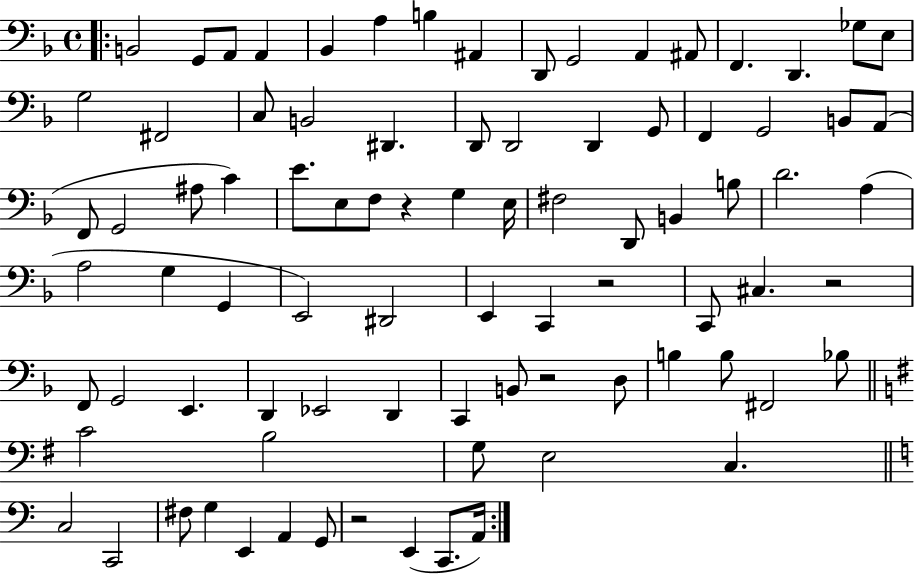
X:1
T:
M:C
L:1/8
K:F clef=bass
|: =B,,4 G,, A,, A,,2 | B,,2 A,2 =B,2 ^A,,2 | D,, G,,4 A,,2 ^A,, | F,,3 D,,3 _G, E, |
G,4 ^F,,4 | C, =B,,4 ^D,,3 | D,, D,,4 D,,2 G,, | F,,2 G,,4 =B,, (A,, |
F,, G,,4 ^A, C2) | E3/2 E, F, z2 G,2 E,/2 | ^F,4 D,, =B,,2 =B, | D6 (A,2 |
A,4 G,2 G,,2 | E,,4) ^D,,4 | E,,2 C,,2 z4 | C,, ^C,3 z4 |
F,, G,,4 E,,3 | D,,2 _E,,4 D,,2 | C,,2 =B,, z4 D, | =B,2 =B, ^F,,4 _B, ||
K:G clef=bass
C4 B,4 | G, E,4 C,3 ||
K:C clef=bass
C,4 C,,4 | ^F, G,2 E,,2 A,,2 G,, | z4 (E,,2 C,,3/2 A,,/2) :|